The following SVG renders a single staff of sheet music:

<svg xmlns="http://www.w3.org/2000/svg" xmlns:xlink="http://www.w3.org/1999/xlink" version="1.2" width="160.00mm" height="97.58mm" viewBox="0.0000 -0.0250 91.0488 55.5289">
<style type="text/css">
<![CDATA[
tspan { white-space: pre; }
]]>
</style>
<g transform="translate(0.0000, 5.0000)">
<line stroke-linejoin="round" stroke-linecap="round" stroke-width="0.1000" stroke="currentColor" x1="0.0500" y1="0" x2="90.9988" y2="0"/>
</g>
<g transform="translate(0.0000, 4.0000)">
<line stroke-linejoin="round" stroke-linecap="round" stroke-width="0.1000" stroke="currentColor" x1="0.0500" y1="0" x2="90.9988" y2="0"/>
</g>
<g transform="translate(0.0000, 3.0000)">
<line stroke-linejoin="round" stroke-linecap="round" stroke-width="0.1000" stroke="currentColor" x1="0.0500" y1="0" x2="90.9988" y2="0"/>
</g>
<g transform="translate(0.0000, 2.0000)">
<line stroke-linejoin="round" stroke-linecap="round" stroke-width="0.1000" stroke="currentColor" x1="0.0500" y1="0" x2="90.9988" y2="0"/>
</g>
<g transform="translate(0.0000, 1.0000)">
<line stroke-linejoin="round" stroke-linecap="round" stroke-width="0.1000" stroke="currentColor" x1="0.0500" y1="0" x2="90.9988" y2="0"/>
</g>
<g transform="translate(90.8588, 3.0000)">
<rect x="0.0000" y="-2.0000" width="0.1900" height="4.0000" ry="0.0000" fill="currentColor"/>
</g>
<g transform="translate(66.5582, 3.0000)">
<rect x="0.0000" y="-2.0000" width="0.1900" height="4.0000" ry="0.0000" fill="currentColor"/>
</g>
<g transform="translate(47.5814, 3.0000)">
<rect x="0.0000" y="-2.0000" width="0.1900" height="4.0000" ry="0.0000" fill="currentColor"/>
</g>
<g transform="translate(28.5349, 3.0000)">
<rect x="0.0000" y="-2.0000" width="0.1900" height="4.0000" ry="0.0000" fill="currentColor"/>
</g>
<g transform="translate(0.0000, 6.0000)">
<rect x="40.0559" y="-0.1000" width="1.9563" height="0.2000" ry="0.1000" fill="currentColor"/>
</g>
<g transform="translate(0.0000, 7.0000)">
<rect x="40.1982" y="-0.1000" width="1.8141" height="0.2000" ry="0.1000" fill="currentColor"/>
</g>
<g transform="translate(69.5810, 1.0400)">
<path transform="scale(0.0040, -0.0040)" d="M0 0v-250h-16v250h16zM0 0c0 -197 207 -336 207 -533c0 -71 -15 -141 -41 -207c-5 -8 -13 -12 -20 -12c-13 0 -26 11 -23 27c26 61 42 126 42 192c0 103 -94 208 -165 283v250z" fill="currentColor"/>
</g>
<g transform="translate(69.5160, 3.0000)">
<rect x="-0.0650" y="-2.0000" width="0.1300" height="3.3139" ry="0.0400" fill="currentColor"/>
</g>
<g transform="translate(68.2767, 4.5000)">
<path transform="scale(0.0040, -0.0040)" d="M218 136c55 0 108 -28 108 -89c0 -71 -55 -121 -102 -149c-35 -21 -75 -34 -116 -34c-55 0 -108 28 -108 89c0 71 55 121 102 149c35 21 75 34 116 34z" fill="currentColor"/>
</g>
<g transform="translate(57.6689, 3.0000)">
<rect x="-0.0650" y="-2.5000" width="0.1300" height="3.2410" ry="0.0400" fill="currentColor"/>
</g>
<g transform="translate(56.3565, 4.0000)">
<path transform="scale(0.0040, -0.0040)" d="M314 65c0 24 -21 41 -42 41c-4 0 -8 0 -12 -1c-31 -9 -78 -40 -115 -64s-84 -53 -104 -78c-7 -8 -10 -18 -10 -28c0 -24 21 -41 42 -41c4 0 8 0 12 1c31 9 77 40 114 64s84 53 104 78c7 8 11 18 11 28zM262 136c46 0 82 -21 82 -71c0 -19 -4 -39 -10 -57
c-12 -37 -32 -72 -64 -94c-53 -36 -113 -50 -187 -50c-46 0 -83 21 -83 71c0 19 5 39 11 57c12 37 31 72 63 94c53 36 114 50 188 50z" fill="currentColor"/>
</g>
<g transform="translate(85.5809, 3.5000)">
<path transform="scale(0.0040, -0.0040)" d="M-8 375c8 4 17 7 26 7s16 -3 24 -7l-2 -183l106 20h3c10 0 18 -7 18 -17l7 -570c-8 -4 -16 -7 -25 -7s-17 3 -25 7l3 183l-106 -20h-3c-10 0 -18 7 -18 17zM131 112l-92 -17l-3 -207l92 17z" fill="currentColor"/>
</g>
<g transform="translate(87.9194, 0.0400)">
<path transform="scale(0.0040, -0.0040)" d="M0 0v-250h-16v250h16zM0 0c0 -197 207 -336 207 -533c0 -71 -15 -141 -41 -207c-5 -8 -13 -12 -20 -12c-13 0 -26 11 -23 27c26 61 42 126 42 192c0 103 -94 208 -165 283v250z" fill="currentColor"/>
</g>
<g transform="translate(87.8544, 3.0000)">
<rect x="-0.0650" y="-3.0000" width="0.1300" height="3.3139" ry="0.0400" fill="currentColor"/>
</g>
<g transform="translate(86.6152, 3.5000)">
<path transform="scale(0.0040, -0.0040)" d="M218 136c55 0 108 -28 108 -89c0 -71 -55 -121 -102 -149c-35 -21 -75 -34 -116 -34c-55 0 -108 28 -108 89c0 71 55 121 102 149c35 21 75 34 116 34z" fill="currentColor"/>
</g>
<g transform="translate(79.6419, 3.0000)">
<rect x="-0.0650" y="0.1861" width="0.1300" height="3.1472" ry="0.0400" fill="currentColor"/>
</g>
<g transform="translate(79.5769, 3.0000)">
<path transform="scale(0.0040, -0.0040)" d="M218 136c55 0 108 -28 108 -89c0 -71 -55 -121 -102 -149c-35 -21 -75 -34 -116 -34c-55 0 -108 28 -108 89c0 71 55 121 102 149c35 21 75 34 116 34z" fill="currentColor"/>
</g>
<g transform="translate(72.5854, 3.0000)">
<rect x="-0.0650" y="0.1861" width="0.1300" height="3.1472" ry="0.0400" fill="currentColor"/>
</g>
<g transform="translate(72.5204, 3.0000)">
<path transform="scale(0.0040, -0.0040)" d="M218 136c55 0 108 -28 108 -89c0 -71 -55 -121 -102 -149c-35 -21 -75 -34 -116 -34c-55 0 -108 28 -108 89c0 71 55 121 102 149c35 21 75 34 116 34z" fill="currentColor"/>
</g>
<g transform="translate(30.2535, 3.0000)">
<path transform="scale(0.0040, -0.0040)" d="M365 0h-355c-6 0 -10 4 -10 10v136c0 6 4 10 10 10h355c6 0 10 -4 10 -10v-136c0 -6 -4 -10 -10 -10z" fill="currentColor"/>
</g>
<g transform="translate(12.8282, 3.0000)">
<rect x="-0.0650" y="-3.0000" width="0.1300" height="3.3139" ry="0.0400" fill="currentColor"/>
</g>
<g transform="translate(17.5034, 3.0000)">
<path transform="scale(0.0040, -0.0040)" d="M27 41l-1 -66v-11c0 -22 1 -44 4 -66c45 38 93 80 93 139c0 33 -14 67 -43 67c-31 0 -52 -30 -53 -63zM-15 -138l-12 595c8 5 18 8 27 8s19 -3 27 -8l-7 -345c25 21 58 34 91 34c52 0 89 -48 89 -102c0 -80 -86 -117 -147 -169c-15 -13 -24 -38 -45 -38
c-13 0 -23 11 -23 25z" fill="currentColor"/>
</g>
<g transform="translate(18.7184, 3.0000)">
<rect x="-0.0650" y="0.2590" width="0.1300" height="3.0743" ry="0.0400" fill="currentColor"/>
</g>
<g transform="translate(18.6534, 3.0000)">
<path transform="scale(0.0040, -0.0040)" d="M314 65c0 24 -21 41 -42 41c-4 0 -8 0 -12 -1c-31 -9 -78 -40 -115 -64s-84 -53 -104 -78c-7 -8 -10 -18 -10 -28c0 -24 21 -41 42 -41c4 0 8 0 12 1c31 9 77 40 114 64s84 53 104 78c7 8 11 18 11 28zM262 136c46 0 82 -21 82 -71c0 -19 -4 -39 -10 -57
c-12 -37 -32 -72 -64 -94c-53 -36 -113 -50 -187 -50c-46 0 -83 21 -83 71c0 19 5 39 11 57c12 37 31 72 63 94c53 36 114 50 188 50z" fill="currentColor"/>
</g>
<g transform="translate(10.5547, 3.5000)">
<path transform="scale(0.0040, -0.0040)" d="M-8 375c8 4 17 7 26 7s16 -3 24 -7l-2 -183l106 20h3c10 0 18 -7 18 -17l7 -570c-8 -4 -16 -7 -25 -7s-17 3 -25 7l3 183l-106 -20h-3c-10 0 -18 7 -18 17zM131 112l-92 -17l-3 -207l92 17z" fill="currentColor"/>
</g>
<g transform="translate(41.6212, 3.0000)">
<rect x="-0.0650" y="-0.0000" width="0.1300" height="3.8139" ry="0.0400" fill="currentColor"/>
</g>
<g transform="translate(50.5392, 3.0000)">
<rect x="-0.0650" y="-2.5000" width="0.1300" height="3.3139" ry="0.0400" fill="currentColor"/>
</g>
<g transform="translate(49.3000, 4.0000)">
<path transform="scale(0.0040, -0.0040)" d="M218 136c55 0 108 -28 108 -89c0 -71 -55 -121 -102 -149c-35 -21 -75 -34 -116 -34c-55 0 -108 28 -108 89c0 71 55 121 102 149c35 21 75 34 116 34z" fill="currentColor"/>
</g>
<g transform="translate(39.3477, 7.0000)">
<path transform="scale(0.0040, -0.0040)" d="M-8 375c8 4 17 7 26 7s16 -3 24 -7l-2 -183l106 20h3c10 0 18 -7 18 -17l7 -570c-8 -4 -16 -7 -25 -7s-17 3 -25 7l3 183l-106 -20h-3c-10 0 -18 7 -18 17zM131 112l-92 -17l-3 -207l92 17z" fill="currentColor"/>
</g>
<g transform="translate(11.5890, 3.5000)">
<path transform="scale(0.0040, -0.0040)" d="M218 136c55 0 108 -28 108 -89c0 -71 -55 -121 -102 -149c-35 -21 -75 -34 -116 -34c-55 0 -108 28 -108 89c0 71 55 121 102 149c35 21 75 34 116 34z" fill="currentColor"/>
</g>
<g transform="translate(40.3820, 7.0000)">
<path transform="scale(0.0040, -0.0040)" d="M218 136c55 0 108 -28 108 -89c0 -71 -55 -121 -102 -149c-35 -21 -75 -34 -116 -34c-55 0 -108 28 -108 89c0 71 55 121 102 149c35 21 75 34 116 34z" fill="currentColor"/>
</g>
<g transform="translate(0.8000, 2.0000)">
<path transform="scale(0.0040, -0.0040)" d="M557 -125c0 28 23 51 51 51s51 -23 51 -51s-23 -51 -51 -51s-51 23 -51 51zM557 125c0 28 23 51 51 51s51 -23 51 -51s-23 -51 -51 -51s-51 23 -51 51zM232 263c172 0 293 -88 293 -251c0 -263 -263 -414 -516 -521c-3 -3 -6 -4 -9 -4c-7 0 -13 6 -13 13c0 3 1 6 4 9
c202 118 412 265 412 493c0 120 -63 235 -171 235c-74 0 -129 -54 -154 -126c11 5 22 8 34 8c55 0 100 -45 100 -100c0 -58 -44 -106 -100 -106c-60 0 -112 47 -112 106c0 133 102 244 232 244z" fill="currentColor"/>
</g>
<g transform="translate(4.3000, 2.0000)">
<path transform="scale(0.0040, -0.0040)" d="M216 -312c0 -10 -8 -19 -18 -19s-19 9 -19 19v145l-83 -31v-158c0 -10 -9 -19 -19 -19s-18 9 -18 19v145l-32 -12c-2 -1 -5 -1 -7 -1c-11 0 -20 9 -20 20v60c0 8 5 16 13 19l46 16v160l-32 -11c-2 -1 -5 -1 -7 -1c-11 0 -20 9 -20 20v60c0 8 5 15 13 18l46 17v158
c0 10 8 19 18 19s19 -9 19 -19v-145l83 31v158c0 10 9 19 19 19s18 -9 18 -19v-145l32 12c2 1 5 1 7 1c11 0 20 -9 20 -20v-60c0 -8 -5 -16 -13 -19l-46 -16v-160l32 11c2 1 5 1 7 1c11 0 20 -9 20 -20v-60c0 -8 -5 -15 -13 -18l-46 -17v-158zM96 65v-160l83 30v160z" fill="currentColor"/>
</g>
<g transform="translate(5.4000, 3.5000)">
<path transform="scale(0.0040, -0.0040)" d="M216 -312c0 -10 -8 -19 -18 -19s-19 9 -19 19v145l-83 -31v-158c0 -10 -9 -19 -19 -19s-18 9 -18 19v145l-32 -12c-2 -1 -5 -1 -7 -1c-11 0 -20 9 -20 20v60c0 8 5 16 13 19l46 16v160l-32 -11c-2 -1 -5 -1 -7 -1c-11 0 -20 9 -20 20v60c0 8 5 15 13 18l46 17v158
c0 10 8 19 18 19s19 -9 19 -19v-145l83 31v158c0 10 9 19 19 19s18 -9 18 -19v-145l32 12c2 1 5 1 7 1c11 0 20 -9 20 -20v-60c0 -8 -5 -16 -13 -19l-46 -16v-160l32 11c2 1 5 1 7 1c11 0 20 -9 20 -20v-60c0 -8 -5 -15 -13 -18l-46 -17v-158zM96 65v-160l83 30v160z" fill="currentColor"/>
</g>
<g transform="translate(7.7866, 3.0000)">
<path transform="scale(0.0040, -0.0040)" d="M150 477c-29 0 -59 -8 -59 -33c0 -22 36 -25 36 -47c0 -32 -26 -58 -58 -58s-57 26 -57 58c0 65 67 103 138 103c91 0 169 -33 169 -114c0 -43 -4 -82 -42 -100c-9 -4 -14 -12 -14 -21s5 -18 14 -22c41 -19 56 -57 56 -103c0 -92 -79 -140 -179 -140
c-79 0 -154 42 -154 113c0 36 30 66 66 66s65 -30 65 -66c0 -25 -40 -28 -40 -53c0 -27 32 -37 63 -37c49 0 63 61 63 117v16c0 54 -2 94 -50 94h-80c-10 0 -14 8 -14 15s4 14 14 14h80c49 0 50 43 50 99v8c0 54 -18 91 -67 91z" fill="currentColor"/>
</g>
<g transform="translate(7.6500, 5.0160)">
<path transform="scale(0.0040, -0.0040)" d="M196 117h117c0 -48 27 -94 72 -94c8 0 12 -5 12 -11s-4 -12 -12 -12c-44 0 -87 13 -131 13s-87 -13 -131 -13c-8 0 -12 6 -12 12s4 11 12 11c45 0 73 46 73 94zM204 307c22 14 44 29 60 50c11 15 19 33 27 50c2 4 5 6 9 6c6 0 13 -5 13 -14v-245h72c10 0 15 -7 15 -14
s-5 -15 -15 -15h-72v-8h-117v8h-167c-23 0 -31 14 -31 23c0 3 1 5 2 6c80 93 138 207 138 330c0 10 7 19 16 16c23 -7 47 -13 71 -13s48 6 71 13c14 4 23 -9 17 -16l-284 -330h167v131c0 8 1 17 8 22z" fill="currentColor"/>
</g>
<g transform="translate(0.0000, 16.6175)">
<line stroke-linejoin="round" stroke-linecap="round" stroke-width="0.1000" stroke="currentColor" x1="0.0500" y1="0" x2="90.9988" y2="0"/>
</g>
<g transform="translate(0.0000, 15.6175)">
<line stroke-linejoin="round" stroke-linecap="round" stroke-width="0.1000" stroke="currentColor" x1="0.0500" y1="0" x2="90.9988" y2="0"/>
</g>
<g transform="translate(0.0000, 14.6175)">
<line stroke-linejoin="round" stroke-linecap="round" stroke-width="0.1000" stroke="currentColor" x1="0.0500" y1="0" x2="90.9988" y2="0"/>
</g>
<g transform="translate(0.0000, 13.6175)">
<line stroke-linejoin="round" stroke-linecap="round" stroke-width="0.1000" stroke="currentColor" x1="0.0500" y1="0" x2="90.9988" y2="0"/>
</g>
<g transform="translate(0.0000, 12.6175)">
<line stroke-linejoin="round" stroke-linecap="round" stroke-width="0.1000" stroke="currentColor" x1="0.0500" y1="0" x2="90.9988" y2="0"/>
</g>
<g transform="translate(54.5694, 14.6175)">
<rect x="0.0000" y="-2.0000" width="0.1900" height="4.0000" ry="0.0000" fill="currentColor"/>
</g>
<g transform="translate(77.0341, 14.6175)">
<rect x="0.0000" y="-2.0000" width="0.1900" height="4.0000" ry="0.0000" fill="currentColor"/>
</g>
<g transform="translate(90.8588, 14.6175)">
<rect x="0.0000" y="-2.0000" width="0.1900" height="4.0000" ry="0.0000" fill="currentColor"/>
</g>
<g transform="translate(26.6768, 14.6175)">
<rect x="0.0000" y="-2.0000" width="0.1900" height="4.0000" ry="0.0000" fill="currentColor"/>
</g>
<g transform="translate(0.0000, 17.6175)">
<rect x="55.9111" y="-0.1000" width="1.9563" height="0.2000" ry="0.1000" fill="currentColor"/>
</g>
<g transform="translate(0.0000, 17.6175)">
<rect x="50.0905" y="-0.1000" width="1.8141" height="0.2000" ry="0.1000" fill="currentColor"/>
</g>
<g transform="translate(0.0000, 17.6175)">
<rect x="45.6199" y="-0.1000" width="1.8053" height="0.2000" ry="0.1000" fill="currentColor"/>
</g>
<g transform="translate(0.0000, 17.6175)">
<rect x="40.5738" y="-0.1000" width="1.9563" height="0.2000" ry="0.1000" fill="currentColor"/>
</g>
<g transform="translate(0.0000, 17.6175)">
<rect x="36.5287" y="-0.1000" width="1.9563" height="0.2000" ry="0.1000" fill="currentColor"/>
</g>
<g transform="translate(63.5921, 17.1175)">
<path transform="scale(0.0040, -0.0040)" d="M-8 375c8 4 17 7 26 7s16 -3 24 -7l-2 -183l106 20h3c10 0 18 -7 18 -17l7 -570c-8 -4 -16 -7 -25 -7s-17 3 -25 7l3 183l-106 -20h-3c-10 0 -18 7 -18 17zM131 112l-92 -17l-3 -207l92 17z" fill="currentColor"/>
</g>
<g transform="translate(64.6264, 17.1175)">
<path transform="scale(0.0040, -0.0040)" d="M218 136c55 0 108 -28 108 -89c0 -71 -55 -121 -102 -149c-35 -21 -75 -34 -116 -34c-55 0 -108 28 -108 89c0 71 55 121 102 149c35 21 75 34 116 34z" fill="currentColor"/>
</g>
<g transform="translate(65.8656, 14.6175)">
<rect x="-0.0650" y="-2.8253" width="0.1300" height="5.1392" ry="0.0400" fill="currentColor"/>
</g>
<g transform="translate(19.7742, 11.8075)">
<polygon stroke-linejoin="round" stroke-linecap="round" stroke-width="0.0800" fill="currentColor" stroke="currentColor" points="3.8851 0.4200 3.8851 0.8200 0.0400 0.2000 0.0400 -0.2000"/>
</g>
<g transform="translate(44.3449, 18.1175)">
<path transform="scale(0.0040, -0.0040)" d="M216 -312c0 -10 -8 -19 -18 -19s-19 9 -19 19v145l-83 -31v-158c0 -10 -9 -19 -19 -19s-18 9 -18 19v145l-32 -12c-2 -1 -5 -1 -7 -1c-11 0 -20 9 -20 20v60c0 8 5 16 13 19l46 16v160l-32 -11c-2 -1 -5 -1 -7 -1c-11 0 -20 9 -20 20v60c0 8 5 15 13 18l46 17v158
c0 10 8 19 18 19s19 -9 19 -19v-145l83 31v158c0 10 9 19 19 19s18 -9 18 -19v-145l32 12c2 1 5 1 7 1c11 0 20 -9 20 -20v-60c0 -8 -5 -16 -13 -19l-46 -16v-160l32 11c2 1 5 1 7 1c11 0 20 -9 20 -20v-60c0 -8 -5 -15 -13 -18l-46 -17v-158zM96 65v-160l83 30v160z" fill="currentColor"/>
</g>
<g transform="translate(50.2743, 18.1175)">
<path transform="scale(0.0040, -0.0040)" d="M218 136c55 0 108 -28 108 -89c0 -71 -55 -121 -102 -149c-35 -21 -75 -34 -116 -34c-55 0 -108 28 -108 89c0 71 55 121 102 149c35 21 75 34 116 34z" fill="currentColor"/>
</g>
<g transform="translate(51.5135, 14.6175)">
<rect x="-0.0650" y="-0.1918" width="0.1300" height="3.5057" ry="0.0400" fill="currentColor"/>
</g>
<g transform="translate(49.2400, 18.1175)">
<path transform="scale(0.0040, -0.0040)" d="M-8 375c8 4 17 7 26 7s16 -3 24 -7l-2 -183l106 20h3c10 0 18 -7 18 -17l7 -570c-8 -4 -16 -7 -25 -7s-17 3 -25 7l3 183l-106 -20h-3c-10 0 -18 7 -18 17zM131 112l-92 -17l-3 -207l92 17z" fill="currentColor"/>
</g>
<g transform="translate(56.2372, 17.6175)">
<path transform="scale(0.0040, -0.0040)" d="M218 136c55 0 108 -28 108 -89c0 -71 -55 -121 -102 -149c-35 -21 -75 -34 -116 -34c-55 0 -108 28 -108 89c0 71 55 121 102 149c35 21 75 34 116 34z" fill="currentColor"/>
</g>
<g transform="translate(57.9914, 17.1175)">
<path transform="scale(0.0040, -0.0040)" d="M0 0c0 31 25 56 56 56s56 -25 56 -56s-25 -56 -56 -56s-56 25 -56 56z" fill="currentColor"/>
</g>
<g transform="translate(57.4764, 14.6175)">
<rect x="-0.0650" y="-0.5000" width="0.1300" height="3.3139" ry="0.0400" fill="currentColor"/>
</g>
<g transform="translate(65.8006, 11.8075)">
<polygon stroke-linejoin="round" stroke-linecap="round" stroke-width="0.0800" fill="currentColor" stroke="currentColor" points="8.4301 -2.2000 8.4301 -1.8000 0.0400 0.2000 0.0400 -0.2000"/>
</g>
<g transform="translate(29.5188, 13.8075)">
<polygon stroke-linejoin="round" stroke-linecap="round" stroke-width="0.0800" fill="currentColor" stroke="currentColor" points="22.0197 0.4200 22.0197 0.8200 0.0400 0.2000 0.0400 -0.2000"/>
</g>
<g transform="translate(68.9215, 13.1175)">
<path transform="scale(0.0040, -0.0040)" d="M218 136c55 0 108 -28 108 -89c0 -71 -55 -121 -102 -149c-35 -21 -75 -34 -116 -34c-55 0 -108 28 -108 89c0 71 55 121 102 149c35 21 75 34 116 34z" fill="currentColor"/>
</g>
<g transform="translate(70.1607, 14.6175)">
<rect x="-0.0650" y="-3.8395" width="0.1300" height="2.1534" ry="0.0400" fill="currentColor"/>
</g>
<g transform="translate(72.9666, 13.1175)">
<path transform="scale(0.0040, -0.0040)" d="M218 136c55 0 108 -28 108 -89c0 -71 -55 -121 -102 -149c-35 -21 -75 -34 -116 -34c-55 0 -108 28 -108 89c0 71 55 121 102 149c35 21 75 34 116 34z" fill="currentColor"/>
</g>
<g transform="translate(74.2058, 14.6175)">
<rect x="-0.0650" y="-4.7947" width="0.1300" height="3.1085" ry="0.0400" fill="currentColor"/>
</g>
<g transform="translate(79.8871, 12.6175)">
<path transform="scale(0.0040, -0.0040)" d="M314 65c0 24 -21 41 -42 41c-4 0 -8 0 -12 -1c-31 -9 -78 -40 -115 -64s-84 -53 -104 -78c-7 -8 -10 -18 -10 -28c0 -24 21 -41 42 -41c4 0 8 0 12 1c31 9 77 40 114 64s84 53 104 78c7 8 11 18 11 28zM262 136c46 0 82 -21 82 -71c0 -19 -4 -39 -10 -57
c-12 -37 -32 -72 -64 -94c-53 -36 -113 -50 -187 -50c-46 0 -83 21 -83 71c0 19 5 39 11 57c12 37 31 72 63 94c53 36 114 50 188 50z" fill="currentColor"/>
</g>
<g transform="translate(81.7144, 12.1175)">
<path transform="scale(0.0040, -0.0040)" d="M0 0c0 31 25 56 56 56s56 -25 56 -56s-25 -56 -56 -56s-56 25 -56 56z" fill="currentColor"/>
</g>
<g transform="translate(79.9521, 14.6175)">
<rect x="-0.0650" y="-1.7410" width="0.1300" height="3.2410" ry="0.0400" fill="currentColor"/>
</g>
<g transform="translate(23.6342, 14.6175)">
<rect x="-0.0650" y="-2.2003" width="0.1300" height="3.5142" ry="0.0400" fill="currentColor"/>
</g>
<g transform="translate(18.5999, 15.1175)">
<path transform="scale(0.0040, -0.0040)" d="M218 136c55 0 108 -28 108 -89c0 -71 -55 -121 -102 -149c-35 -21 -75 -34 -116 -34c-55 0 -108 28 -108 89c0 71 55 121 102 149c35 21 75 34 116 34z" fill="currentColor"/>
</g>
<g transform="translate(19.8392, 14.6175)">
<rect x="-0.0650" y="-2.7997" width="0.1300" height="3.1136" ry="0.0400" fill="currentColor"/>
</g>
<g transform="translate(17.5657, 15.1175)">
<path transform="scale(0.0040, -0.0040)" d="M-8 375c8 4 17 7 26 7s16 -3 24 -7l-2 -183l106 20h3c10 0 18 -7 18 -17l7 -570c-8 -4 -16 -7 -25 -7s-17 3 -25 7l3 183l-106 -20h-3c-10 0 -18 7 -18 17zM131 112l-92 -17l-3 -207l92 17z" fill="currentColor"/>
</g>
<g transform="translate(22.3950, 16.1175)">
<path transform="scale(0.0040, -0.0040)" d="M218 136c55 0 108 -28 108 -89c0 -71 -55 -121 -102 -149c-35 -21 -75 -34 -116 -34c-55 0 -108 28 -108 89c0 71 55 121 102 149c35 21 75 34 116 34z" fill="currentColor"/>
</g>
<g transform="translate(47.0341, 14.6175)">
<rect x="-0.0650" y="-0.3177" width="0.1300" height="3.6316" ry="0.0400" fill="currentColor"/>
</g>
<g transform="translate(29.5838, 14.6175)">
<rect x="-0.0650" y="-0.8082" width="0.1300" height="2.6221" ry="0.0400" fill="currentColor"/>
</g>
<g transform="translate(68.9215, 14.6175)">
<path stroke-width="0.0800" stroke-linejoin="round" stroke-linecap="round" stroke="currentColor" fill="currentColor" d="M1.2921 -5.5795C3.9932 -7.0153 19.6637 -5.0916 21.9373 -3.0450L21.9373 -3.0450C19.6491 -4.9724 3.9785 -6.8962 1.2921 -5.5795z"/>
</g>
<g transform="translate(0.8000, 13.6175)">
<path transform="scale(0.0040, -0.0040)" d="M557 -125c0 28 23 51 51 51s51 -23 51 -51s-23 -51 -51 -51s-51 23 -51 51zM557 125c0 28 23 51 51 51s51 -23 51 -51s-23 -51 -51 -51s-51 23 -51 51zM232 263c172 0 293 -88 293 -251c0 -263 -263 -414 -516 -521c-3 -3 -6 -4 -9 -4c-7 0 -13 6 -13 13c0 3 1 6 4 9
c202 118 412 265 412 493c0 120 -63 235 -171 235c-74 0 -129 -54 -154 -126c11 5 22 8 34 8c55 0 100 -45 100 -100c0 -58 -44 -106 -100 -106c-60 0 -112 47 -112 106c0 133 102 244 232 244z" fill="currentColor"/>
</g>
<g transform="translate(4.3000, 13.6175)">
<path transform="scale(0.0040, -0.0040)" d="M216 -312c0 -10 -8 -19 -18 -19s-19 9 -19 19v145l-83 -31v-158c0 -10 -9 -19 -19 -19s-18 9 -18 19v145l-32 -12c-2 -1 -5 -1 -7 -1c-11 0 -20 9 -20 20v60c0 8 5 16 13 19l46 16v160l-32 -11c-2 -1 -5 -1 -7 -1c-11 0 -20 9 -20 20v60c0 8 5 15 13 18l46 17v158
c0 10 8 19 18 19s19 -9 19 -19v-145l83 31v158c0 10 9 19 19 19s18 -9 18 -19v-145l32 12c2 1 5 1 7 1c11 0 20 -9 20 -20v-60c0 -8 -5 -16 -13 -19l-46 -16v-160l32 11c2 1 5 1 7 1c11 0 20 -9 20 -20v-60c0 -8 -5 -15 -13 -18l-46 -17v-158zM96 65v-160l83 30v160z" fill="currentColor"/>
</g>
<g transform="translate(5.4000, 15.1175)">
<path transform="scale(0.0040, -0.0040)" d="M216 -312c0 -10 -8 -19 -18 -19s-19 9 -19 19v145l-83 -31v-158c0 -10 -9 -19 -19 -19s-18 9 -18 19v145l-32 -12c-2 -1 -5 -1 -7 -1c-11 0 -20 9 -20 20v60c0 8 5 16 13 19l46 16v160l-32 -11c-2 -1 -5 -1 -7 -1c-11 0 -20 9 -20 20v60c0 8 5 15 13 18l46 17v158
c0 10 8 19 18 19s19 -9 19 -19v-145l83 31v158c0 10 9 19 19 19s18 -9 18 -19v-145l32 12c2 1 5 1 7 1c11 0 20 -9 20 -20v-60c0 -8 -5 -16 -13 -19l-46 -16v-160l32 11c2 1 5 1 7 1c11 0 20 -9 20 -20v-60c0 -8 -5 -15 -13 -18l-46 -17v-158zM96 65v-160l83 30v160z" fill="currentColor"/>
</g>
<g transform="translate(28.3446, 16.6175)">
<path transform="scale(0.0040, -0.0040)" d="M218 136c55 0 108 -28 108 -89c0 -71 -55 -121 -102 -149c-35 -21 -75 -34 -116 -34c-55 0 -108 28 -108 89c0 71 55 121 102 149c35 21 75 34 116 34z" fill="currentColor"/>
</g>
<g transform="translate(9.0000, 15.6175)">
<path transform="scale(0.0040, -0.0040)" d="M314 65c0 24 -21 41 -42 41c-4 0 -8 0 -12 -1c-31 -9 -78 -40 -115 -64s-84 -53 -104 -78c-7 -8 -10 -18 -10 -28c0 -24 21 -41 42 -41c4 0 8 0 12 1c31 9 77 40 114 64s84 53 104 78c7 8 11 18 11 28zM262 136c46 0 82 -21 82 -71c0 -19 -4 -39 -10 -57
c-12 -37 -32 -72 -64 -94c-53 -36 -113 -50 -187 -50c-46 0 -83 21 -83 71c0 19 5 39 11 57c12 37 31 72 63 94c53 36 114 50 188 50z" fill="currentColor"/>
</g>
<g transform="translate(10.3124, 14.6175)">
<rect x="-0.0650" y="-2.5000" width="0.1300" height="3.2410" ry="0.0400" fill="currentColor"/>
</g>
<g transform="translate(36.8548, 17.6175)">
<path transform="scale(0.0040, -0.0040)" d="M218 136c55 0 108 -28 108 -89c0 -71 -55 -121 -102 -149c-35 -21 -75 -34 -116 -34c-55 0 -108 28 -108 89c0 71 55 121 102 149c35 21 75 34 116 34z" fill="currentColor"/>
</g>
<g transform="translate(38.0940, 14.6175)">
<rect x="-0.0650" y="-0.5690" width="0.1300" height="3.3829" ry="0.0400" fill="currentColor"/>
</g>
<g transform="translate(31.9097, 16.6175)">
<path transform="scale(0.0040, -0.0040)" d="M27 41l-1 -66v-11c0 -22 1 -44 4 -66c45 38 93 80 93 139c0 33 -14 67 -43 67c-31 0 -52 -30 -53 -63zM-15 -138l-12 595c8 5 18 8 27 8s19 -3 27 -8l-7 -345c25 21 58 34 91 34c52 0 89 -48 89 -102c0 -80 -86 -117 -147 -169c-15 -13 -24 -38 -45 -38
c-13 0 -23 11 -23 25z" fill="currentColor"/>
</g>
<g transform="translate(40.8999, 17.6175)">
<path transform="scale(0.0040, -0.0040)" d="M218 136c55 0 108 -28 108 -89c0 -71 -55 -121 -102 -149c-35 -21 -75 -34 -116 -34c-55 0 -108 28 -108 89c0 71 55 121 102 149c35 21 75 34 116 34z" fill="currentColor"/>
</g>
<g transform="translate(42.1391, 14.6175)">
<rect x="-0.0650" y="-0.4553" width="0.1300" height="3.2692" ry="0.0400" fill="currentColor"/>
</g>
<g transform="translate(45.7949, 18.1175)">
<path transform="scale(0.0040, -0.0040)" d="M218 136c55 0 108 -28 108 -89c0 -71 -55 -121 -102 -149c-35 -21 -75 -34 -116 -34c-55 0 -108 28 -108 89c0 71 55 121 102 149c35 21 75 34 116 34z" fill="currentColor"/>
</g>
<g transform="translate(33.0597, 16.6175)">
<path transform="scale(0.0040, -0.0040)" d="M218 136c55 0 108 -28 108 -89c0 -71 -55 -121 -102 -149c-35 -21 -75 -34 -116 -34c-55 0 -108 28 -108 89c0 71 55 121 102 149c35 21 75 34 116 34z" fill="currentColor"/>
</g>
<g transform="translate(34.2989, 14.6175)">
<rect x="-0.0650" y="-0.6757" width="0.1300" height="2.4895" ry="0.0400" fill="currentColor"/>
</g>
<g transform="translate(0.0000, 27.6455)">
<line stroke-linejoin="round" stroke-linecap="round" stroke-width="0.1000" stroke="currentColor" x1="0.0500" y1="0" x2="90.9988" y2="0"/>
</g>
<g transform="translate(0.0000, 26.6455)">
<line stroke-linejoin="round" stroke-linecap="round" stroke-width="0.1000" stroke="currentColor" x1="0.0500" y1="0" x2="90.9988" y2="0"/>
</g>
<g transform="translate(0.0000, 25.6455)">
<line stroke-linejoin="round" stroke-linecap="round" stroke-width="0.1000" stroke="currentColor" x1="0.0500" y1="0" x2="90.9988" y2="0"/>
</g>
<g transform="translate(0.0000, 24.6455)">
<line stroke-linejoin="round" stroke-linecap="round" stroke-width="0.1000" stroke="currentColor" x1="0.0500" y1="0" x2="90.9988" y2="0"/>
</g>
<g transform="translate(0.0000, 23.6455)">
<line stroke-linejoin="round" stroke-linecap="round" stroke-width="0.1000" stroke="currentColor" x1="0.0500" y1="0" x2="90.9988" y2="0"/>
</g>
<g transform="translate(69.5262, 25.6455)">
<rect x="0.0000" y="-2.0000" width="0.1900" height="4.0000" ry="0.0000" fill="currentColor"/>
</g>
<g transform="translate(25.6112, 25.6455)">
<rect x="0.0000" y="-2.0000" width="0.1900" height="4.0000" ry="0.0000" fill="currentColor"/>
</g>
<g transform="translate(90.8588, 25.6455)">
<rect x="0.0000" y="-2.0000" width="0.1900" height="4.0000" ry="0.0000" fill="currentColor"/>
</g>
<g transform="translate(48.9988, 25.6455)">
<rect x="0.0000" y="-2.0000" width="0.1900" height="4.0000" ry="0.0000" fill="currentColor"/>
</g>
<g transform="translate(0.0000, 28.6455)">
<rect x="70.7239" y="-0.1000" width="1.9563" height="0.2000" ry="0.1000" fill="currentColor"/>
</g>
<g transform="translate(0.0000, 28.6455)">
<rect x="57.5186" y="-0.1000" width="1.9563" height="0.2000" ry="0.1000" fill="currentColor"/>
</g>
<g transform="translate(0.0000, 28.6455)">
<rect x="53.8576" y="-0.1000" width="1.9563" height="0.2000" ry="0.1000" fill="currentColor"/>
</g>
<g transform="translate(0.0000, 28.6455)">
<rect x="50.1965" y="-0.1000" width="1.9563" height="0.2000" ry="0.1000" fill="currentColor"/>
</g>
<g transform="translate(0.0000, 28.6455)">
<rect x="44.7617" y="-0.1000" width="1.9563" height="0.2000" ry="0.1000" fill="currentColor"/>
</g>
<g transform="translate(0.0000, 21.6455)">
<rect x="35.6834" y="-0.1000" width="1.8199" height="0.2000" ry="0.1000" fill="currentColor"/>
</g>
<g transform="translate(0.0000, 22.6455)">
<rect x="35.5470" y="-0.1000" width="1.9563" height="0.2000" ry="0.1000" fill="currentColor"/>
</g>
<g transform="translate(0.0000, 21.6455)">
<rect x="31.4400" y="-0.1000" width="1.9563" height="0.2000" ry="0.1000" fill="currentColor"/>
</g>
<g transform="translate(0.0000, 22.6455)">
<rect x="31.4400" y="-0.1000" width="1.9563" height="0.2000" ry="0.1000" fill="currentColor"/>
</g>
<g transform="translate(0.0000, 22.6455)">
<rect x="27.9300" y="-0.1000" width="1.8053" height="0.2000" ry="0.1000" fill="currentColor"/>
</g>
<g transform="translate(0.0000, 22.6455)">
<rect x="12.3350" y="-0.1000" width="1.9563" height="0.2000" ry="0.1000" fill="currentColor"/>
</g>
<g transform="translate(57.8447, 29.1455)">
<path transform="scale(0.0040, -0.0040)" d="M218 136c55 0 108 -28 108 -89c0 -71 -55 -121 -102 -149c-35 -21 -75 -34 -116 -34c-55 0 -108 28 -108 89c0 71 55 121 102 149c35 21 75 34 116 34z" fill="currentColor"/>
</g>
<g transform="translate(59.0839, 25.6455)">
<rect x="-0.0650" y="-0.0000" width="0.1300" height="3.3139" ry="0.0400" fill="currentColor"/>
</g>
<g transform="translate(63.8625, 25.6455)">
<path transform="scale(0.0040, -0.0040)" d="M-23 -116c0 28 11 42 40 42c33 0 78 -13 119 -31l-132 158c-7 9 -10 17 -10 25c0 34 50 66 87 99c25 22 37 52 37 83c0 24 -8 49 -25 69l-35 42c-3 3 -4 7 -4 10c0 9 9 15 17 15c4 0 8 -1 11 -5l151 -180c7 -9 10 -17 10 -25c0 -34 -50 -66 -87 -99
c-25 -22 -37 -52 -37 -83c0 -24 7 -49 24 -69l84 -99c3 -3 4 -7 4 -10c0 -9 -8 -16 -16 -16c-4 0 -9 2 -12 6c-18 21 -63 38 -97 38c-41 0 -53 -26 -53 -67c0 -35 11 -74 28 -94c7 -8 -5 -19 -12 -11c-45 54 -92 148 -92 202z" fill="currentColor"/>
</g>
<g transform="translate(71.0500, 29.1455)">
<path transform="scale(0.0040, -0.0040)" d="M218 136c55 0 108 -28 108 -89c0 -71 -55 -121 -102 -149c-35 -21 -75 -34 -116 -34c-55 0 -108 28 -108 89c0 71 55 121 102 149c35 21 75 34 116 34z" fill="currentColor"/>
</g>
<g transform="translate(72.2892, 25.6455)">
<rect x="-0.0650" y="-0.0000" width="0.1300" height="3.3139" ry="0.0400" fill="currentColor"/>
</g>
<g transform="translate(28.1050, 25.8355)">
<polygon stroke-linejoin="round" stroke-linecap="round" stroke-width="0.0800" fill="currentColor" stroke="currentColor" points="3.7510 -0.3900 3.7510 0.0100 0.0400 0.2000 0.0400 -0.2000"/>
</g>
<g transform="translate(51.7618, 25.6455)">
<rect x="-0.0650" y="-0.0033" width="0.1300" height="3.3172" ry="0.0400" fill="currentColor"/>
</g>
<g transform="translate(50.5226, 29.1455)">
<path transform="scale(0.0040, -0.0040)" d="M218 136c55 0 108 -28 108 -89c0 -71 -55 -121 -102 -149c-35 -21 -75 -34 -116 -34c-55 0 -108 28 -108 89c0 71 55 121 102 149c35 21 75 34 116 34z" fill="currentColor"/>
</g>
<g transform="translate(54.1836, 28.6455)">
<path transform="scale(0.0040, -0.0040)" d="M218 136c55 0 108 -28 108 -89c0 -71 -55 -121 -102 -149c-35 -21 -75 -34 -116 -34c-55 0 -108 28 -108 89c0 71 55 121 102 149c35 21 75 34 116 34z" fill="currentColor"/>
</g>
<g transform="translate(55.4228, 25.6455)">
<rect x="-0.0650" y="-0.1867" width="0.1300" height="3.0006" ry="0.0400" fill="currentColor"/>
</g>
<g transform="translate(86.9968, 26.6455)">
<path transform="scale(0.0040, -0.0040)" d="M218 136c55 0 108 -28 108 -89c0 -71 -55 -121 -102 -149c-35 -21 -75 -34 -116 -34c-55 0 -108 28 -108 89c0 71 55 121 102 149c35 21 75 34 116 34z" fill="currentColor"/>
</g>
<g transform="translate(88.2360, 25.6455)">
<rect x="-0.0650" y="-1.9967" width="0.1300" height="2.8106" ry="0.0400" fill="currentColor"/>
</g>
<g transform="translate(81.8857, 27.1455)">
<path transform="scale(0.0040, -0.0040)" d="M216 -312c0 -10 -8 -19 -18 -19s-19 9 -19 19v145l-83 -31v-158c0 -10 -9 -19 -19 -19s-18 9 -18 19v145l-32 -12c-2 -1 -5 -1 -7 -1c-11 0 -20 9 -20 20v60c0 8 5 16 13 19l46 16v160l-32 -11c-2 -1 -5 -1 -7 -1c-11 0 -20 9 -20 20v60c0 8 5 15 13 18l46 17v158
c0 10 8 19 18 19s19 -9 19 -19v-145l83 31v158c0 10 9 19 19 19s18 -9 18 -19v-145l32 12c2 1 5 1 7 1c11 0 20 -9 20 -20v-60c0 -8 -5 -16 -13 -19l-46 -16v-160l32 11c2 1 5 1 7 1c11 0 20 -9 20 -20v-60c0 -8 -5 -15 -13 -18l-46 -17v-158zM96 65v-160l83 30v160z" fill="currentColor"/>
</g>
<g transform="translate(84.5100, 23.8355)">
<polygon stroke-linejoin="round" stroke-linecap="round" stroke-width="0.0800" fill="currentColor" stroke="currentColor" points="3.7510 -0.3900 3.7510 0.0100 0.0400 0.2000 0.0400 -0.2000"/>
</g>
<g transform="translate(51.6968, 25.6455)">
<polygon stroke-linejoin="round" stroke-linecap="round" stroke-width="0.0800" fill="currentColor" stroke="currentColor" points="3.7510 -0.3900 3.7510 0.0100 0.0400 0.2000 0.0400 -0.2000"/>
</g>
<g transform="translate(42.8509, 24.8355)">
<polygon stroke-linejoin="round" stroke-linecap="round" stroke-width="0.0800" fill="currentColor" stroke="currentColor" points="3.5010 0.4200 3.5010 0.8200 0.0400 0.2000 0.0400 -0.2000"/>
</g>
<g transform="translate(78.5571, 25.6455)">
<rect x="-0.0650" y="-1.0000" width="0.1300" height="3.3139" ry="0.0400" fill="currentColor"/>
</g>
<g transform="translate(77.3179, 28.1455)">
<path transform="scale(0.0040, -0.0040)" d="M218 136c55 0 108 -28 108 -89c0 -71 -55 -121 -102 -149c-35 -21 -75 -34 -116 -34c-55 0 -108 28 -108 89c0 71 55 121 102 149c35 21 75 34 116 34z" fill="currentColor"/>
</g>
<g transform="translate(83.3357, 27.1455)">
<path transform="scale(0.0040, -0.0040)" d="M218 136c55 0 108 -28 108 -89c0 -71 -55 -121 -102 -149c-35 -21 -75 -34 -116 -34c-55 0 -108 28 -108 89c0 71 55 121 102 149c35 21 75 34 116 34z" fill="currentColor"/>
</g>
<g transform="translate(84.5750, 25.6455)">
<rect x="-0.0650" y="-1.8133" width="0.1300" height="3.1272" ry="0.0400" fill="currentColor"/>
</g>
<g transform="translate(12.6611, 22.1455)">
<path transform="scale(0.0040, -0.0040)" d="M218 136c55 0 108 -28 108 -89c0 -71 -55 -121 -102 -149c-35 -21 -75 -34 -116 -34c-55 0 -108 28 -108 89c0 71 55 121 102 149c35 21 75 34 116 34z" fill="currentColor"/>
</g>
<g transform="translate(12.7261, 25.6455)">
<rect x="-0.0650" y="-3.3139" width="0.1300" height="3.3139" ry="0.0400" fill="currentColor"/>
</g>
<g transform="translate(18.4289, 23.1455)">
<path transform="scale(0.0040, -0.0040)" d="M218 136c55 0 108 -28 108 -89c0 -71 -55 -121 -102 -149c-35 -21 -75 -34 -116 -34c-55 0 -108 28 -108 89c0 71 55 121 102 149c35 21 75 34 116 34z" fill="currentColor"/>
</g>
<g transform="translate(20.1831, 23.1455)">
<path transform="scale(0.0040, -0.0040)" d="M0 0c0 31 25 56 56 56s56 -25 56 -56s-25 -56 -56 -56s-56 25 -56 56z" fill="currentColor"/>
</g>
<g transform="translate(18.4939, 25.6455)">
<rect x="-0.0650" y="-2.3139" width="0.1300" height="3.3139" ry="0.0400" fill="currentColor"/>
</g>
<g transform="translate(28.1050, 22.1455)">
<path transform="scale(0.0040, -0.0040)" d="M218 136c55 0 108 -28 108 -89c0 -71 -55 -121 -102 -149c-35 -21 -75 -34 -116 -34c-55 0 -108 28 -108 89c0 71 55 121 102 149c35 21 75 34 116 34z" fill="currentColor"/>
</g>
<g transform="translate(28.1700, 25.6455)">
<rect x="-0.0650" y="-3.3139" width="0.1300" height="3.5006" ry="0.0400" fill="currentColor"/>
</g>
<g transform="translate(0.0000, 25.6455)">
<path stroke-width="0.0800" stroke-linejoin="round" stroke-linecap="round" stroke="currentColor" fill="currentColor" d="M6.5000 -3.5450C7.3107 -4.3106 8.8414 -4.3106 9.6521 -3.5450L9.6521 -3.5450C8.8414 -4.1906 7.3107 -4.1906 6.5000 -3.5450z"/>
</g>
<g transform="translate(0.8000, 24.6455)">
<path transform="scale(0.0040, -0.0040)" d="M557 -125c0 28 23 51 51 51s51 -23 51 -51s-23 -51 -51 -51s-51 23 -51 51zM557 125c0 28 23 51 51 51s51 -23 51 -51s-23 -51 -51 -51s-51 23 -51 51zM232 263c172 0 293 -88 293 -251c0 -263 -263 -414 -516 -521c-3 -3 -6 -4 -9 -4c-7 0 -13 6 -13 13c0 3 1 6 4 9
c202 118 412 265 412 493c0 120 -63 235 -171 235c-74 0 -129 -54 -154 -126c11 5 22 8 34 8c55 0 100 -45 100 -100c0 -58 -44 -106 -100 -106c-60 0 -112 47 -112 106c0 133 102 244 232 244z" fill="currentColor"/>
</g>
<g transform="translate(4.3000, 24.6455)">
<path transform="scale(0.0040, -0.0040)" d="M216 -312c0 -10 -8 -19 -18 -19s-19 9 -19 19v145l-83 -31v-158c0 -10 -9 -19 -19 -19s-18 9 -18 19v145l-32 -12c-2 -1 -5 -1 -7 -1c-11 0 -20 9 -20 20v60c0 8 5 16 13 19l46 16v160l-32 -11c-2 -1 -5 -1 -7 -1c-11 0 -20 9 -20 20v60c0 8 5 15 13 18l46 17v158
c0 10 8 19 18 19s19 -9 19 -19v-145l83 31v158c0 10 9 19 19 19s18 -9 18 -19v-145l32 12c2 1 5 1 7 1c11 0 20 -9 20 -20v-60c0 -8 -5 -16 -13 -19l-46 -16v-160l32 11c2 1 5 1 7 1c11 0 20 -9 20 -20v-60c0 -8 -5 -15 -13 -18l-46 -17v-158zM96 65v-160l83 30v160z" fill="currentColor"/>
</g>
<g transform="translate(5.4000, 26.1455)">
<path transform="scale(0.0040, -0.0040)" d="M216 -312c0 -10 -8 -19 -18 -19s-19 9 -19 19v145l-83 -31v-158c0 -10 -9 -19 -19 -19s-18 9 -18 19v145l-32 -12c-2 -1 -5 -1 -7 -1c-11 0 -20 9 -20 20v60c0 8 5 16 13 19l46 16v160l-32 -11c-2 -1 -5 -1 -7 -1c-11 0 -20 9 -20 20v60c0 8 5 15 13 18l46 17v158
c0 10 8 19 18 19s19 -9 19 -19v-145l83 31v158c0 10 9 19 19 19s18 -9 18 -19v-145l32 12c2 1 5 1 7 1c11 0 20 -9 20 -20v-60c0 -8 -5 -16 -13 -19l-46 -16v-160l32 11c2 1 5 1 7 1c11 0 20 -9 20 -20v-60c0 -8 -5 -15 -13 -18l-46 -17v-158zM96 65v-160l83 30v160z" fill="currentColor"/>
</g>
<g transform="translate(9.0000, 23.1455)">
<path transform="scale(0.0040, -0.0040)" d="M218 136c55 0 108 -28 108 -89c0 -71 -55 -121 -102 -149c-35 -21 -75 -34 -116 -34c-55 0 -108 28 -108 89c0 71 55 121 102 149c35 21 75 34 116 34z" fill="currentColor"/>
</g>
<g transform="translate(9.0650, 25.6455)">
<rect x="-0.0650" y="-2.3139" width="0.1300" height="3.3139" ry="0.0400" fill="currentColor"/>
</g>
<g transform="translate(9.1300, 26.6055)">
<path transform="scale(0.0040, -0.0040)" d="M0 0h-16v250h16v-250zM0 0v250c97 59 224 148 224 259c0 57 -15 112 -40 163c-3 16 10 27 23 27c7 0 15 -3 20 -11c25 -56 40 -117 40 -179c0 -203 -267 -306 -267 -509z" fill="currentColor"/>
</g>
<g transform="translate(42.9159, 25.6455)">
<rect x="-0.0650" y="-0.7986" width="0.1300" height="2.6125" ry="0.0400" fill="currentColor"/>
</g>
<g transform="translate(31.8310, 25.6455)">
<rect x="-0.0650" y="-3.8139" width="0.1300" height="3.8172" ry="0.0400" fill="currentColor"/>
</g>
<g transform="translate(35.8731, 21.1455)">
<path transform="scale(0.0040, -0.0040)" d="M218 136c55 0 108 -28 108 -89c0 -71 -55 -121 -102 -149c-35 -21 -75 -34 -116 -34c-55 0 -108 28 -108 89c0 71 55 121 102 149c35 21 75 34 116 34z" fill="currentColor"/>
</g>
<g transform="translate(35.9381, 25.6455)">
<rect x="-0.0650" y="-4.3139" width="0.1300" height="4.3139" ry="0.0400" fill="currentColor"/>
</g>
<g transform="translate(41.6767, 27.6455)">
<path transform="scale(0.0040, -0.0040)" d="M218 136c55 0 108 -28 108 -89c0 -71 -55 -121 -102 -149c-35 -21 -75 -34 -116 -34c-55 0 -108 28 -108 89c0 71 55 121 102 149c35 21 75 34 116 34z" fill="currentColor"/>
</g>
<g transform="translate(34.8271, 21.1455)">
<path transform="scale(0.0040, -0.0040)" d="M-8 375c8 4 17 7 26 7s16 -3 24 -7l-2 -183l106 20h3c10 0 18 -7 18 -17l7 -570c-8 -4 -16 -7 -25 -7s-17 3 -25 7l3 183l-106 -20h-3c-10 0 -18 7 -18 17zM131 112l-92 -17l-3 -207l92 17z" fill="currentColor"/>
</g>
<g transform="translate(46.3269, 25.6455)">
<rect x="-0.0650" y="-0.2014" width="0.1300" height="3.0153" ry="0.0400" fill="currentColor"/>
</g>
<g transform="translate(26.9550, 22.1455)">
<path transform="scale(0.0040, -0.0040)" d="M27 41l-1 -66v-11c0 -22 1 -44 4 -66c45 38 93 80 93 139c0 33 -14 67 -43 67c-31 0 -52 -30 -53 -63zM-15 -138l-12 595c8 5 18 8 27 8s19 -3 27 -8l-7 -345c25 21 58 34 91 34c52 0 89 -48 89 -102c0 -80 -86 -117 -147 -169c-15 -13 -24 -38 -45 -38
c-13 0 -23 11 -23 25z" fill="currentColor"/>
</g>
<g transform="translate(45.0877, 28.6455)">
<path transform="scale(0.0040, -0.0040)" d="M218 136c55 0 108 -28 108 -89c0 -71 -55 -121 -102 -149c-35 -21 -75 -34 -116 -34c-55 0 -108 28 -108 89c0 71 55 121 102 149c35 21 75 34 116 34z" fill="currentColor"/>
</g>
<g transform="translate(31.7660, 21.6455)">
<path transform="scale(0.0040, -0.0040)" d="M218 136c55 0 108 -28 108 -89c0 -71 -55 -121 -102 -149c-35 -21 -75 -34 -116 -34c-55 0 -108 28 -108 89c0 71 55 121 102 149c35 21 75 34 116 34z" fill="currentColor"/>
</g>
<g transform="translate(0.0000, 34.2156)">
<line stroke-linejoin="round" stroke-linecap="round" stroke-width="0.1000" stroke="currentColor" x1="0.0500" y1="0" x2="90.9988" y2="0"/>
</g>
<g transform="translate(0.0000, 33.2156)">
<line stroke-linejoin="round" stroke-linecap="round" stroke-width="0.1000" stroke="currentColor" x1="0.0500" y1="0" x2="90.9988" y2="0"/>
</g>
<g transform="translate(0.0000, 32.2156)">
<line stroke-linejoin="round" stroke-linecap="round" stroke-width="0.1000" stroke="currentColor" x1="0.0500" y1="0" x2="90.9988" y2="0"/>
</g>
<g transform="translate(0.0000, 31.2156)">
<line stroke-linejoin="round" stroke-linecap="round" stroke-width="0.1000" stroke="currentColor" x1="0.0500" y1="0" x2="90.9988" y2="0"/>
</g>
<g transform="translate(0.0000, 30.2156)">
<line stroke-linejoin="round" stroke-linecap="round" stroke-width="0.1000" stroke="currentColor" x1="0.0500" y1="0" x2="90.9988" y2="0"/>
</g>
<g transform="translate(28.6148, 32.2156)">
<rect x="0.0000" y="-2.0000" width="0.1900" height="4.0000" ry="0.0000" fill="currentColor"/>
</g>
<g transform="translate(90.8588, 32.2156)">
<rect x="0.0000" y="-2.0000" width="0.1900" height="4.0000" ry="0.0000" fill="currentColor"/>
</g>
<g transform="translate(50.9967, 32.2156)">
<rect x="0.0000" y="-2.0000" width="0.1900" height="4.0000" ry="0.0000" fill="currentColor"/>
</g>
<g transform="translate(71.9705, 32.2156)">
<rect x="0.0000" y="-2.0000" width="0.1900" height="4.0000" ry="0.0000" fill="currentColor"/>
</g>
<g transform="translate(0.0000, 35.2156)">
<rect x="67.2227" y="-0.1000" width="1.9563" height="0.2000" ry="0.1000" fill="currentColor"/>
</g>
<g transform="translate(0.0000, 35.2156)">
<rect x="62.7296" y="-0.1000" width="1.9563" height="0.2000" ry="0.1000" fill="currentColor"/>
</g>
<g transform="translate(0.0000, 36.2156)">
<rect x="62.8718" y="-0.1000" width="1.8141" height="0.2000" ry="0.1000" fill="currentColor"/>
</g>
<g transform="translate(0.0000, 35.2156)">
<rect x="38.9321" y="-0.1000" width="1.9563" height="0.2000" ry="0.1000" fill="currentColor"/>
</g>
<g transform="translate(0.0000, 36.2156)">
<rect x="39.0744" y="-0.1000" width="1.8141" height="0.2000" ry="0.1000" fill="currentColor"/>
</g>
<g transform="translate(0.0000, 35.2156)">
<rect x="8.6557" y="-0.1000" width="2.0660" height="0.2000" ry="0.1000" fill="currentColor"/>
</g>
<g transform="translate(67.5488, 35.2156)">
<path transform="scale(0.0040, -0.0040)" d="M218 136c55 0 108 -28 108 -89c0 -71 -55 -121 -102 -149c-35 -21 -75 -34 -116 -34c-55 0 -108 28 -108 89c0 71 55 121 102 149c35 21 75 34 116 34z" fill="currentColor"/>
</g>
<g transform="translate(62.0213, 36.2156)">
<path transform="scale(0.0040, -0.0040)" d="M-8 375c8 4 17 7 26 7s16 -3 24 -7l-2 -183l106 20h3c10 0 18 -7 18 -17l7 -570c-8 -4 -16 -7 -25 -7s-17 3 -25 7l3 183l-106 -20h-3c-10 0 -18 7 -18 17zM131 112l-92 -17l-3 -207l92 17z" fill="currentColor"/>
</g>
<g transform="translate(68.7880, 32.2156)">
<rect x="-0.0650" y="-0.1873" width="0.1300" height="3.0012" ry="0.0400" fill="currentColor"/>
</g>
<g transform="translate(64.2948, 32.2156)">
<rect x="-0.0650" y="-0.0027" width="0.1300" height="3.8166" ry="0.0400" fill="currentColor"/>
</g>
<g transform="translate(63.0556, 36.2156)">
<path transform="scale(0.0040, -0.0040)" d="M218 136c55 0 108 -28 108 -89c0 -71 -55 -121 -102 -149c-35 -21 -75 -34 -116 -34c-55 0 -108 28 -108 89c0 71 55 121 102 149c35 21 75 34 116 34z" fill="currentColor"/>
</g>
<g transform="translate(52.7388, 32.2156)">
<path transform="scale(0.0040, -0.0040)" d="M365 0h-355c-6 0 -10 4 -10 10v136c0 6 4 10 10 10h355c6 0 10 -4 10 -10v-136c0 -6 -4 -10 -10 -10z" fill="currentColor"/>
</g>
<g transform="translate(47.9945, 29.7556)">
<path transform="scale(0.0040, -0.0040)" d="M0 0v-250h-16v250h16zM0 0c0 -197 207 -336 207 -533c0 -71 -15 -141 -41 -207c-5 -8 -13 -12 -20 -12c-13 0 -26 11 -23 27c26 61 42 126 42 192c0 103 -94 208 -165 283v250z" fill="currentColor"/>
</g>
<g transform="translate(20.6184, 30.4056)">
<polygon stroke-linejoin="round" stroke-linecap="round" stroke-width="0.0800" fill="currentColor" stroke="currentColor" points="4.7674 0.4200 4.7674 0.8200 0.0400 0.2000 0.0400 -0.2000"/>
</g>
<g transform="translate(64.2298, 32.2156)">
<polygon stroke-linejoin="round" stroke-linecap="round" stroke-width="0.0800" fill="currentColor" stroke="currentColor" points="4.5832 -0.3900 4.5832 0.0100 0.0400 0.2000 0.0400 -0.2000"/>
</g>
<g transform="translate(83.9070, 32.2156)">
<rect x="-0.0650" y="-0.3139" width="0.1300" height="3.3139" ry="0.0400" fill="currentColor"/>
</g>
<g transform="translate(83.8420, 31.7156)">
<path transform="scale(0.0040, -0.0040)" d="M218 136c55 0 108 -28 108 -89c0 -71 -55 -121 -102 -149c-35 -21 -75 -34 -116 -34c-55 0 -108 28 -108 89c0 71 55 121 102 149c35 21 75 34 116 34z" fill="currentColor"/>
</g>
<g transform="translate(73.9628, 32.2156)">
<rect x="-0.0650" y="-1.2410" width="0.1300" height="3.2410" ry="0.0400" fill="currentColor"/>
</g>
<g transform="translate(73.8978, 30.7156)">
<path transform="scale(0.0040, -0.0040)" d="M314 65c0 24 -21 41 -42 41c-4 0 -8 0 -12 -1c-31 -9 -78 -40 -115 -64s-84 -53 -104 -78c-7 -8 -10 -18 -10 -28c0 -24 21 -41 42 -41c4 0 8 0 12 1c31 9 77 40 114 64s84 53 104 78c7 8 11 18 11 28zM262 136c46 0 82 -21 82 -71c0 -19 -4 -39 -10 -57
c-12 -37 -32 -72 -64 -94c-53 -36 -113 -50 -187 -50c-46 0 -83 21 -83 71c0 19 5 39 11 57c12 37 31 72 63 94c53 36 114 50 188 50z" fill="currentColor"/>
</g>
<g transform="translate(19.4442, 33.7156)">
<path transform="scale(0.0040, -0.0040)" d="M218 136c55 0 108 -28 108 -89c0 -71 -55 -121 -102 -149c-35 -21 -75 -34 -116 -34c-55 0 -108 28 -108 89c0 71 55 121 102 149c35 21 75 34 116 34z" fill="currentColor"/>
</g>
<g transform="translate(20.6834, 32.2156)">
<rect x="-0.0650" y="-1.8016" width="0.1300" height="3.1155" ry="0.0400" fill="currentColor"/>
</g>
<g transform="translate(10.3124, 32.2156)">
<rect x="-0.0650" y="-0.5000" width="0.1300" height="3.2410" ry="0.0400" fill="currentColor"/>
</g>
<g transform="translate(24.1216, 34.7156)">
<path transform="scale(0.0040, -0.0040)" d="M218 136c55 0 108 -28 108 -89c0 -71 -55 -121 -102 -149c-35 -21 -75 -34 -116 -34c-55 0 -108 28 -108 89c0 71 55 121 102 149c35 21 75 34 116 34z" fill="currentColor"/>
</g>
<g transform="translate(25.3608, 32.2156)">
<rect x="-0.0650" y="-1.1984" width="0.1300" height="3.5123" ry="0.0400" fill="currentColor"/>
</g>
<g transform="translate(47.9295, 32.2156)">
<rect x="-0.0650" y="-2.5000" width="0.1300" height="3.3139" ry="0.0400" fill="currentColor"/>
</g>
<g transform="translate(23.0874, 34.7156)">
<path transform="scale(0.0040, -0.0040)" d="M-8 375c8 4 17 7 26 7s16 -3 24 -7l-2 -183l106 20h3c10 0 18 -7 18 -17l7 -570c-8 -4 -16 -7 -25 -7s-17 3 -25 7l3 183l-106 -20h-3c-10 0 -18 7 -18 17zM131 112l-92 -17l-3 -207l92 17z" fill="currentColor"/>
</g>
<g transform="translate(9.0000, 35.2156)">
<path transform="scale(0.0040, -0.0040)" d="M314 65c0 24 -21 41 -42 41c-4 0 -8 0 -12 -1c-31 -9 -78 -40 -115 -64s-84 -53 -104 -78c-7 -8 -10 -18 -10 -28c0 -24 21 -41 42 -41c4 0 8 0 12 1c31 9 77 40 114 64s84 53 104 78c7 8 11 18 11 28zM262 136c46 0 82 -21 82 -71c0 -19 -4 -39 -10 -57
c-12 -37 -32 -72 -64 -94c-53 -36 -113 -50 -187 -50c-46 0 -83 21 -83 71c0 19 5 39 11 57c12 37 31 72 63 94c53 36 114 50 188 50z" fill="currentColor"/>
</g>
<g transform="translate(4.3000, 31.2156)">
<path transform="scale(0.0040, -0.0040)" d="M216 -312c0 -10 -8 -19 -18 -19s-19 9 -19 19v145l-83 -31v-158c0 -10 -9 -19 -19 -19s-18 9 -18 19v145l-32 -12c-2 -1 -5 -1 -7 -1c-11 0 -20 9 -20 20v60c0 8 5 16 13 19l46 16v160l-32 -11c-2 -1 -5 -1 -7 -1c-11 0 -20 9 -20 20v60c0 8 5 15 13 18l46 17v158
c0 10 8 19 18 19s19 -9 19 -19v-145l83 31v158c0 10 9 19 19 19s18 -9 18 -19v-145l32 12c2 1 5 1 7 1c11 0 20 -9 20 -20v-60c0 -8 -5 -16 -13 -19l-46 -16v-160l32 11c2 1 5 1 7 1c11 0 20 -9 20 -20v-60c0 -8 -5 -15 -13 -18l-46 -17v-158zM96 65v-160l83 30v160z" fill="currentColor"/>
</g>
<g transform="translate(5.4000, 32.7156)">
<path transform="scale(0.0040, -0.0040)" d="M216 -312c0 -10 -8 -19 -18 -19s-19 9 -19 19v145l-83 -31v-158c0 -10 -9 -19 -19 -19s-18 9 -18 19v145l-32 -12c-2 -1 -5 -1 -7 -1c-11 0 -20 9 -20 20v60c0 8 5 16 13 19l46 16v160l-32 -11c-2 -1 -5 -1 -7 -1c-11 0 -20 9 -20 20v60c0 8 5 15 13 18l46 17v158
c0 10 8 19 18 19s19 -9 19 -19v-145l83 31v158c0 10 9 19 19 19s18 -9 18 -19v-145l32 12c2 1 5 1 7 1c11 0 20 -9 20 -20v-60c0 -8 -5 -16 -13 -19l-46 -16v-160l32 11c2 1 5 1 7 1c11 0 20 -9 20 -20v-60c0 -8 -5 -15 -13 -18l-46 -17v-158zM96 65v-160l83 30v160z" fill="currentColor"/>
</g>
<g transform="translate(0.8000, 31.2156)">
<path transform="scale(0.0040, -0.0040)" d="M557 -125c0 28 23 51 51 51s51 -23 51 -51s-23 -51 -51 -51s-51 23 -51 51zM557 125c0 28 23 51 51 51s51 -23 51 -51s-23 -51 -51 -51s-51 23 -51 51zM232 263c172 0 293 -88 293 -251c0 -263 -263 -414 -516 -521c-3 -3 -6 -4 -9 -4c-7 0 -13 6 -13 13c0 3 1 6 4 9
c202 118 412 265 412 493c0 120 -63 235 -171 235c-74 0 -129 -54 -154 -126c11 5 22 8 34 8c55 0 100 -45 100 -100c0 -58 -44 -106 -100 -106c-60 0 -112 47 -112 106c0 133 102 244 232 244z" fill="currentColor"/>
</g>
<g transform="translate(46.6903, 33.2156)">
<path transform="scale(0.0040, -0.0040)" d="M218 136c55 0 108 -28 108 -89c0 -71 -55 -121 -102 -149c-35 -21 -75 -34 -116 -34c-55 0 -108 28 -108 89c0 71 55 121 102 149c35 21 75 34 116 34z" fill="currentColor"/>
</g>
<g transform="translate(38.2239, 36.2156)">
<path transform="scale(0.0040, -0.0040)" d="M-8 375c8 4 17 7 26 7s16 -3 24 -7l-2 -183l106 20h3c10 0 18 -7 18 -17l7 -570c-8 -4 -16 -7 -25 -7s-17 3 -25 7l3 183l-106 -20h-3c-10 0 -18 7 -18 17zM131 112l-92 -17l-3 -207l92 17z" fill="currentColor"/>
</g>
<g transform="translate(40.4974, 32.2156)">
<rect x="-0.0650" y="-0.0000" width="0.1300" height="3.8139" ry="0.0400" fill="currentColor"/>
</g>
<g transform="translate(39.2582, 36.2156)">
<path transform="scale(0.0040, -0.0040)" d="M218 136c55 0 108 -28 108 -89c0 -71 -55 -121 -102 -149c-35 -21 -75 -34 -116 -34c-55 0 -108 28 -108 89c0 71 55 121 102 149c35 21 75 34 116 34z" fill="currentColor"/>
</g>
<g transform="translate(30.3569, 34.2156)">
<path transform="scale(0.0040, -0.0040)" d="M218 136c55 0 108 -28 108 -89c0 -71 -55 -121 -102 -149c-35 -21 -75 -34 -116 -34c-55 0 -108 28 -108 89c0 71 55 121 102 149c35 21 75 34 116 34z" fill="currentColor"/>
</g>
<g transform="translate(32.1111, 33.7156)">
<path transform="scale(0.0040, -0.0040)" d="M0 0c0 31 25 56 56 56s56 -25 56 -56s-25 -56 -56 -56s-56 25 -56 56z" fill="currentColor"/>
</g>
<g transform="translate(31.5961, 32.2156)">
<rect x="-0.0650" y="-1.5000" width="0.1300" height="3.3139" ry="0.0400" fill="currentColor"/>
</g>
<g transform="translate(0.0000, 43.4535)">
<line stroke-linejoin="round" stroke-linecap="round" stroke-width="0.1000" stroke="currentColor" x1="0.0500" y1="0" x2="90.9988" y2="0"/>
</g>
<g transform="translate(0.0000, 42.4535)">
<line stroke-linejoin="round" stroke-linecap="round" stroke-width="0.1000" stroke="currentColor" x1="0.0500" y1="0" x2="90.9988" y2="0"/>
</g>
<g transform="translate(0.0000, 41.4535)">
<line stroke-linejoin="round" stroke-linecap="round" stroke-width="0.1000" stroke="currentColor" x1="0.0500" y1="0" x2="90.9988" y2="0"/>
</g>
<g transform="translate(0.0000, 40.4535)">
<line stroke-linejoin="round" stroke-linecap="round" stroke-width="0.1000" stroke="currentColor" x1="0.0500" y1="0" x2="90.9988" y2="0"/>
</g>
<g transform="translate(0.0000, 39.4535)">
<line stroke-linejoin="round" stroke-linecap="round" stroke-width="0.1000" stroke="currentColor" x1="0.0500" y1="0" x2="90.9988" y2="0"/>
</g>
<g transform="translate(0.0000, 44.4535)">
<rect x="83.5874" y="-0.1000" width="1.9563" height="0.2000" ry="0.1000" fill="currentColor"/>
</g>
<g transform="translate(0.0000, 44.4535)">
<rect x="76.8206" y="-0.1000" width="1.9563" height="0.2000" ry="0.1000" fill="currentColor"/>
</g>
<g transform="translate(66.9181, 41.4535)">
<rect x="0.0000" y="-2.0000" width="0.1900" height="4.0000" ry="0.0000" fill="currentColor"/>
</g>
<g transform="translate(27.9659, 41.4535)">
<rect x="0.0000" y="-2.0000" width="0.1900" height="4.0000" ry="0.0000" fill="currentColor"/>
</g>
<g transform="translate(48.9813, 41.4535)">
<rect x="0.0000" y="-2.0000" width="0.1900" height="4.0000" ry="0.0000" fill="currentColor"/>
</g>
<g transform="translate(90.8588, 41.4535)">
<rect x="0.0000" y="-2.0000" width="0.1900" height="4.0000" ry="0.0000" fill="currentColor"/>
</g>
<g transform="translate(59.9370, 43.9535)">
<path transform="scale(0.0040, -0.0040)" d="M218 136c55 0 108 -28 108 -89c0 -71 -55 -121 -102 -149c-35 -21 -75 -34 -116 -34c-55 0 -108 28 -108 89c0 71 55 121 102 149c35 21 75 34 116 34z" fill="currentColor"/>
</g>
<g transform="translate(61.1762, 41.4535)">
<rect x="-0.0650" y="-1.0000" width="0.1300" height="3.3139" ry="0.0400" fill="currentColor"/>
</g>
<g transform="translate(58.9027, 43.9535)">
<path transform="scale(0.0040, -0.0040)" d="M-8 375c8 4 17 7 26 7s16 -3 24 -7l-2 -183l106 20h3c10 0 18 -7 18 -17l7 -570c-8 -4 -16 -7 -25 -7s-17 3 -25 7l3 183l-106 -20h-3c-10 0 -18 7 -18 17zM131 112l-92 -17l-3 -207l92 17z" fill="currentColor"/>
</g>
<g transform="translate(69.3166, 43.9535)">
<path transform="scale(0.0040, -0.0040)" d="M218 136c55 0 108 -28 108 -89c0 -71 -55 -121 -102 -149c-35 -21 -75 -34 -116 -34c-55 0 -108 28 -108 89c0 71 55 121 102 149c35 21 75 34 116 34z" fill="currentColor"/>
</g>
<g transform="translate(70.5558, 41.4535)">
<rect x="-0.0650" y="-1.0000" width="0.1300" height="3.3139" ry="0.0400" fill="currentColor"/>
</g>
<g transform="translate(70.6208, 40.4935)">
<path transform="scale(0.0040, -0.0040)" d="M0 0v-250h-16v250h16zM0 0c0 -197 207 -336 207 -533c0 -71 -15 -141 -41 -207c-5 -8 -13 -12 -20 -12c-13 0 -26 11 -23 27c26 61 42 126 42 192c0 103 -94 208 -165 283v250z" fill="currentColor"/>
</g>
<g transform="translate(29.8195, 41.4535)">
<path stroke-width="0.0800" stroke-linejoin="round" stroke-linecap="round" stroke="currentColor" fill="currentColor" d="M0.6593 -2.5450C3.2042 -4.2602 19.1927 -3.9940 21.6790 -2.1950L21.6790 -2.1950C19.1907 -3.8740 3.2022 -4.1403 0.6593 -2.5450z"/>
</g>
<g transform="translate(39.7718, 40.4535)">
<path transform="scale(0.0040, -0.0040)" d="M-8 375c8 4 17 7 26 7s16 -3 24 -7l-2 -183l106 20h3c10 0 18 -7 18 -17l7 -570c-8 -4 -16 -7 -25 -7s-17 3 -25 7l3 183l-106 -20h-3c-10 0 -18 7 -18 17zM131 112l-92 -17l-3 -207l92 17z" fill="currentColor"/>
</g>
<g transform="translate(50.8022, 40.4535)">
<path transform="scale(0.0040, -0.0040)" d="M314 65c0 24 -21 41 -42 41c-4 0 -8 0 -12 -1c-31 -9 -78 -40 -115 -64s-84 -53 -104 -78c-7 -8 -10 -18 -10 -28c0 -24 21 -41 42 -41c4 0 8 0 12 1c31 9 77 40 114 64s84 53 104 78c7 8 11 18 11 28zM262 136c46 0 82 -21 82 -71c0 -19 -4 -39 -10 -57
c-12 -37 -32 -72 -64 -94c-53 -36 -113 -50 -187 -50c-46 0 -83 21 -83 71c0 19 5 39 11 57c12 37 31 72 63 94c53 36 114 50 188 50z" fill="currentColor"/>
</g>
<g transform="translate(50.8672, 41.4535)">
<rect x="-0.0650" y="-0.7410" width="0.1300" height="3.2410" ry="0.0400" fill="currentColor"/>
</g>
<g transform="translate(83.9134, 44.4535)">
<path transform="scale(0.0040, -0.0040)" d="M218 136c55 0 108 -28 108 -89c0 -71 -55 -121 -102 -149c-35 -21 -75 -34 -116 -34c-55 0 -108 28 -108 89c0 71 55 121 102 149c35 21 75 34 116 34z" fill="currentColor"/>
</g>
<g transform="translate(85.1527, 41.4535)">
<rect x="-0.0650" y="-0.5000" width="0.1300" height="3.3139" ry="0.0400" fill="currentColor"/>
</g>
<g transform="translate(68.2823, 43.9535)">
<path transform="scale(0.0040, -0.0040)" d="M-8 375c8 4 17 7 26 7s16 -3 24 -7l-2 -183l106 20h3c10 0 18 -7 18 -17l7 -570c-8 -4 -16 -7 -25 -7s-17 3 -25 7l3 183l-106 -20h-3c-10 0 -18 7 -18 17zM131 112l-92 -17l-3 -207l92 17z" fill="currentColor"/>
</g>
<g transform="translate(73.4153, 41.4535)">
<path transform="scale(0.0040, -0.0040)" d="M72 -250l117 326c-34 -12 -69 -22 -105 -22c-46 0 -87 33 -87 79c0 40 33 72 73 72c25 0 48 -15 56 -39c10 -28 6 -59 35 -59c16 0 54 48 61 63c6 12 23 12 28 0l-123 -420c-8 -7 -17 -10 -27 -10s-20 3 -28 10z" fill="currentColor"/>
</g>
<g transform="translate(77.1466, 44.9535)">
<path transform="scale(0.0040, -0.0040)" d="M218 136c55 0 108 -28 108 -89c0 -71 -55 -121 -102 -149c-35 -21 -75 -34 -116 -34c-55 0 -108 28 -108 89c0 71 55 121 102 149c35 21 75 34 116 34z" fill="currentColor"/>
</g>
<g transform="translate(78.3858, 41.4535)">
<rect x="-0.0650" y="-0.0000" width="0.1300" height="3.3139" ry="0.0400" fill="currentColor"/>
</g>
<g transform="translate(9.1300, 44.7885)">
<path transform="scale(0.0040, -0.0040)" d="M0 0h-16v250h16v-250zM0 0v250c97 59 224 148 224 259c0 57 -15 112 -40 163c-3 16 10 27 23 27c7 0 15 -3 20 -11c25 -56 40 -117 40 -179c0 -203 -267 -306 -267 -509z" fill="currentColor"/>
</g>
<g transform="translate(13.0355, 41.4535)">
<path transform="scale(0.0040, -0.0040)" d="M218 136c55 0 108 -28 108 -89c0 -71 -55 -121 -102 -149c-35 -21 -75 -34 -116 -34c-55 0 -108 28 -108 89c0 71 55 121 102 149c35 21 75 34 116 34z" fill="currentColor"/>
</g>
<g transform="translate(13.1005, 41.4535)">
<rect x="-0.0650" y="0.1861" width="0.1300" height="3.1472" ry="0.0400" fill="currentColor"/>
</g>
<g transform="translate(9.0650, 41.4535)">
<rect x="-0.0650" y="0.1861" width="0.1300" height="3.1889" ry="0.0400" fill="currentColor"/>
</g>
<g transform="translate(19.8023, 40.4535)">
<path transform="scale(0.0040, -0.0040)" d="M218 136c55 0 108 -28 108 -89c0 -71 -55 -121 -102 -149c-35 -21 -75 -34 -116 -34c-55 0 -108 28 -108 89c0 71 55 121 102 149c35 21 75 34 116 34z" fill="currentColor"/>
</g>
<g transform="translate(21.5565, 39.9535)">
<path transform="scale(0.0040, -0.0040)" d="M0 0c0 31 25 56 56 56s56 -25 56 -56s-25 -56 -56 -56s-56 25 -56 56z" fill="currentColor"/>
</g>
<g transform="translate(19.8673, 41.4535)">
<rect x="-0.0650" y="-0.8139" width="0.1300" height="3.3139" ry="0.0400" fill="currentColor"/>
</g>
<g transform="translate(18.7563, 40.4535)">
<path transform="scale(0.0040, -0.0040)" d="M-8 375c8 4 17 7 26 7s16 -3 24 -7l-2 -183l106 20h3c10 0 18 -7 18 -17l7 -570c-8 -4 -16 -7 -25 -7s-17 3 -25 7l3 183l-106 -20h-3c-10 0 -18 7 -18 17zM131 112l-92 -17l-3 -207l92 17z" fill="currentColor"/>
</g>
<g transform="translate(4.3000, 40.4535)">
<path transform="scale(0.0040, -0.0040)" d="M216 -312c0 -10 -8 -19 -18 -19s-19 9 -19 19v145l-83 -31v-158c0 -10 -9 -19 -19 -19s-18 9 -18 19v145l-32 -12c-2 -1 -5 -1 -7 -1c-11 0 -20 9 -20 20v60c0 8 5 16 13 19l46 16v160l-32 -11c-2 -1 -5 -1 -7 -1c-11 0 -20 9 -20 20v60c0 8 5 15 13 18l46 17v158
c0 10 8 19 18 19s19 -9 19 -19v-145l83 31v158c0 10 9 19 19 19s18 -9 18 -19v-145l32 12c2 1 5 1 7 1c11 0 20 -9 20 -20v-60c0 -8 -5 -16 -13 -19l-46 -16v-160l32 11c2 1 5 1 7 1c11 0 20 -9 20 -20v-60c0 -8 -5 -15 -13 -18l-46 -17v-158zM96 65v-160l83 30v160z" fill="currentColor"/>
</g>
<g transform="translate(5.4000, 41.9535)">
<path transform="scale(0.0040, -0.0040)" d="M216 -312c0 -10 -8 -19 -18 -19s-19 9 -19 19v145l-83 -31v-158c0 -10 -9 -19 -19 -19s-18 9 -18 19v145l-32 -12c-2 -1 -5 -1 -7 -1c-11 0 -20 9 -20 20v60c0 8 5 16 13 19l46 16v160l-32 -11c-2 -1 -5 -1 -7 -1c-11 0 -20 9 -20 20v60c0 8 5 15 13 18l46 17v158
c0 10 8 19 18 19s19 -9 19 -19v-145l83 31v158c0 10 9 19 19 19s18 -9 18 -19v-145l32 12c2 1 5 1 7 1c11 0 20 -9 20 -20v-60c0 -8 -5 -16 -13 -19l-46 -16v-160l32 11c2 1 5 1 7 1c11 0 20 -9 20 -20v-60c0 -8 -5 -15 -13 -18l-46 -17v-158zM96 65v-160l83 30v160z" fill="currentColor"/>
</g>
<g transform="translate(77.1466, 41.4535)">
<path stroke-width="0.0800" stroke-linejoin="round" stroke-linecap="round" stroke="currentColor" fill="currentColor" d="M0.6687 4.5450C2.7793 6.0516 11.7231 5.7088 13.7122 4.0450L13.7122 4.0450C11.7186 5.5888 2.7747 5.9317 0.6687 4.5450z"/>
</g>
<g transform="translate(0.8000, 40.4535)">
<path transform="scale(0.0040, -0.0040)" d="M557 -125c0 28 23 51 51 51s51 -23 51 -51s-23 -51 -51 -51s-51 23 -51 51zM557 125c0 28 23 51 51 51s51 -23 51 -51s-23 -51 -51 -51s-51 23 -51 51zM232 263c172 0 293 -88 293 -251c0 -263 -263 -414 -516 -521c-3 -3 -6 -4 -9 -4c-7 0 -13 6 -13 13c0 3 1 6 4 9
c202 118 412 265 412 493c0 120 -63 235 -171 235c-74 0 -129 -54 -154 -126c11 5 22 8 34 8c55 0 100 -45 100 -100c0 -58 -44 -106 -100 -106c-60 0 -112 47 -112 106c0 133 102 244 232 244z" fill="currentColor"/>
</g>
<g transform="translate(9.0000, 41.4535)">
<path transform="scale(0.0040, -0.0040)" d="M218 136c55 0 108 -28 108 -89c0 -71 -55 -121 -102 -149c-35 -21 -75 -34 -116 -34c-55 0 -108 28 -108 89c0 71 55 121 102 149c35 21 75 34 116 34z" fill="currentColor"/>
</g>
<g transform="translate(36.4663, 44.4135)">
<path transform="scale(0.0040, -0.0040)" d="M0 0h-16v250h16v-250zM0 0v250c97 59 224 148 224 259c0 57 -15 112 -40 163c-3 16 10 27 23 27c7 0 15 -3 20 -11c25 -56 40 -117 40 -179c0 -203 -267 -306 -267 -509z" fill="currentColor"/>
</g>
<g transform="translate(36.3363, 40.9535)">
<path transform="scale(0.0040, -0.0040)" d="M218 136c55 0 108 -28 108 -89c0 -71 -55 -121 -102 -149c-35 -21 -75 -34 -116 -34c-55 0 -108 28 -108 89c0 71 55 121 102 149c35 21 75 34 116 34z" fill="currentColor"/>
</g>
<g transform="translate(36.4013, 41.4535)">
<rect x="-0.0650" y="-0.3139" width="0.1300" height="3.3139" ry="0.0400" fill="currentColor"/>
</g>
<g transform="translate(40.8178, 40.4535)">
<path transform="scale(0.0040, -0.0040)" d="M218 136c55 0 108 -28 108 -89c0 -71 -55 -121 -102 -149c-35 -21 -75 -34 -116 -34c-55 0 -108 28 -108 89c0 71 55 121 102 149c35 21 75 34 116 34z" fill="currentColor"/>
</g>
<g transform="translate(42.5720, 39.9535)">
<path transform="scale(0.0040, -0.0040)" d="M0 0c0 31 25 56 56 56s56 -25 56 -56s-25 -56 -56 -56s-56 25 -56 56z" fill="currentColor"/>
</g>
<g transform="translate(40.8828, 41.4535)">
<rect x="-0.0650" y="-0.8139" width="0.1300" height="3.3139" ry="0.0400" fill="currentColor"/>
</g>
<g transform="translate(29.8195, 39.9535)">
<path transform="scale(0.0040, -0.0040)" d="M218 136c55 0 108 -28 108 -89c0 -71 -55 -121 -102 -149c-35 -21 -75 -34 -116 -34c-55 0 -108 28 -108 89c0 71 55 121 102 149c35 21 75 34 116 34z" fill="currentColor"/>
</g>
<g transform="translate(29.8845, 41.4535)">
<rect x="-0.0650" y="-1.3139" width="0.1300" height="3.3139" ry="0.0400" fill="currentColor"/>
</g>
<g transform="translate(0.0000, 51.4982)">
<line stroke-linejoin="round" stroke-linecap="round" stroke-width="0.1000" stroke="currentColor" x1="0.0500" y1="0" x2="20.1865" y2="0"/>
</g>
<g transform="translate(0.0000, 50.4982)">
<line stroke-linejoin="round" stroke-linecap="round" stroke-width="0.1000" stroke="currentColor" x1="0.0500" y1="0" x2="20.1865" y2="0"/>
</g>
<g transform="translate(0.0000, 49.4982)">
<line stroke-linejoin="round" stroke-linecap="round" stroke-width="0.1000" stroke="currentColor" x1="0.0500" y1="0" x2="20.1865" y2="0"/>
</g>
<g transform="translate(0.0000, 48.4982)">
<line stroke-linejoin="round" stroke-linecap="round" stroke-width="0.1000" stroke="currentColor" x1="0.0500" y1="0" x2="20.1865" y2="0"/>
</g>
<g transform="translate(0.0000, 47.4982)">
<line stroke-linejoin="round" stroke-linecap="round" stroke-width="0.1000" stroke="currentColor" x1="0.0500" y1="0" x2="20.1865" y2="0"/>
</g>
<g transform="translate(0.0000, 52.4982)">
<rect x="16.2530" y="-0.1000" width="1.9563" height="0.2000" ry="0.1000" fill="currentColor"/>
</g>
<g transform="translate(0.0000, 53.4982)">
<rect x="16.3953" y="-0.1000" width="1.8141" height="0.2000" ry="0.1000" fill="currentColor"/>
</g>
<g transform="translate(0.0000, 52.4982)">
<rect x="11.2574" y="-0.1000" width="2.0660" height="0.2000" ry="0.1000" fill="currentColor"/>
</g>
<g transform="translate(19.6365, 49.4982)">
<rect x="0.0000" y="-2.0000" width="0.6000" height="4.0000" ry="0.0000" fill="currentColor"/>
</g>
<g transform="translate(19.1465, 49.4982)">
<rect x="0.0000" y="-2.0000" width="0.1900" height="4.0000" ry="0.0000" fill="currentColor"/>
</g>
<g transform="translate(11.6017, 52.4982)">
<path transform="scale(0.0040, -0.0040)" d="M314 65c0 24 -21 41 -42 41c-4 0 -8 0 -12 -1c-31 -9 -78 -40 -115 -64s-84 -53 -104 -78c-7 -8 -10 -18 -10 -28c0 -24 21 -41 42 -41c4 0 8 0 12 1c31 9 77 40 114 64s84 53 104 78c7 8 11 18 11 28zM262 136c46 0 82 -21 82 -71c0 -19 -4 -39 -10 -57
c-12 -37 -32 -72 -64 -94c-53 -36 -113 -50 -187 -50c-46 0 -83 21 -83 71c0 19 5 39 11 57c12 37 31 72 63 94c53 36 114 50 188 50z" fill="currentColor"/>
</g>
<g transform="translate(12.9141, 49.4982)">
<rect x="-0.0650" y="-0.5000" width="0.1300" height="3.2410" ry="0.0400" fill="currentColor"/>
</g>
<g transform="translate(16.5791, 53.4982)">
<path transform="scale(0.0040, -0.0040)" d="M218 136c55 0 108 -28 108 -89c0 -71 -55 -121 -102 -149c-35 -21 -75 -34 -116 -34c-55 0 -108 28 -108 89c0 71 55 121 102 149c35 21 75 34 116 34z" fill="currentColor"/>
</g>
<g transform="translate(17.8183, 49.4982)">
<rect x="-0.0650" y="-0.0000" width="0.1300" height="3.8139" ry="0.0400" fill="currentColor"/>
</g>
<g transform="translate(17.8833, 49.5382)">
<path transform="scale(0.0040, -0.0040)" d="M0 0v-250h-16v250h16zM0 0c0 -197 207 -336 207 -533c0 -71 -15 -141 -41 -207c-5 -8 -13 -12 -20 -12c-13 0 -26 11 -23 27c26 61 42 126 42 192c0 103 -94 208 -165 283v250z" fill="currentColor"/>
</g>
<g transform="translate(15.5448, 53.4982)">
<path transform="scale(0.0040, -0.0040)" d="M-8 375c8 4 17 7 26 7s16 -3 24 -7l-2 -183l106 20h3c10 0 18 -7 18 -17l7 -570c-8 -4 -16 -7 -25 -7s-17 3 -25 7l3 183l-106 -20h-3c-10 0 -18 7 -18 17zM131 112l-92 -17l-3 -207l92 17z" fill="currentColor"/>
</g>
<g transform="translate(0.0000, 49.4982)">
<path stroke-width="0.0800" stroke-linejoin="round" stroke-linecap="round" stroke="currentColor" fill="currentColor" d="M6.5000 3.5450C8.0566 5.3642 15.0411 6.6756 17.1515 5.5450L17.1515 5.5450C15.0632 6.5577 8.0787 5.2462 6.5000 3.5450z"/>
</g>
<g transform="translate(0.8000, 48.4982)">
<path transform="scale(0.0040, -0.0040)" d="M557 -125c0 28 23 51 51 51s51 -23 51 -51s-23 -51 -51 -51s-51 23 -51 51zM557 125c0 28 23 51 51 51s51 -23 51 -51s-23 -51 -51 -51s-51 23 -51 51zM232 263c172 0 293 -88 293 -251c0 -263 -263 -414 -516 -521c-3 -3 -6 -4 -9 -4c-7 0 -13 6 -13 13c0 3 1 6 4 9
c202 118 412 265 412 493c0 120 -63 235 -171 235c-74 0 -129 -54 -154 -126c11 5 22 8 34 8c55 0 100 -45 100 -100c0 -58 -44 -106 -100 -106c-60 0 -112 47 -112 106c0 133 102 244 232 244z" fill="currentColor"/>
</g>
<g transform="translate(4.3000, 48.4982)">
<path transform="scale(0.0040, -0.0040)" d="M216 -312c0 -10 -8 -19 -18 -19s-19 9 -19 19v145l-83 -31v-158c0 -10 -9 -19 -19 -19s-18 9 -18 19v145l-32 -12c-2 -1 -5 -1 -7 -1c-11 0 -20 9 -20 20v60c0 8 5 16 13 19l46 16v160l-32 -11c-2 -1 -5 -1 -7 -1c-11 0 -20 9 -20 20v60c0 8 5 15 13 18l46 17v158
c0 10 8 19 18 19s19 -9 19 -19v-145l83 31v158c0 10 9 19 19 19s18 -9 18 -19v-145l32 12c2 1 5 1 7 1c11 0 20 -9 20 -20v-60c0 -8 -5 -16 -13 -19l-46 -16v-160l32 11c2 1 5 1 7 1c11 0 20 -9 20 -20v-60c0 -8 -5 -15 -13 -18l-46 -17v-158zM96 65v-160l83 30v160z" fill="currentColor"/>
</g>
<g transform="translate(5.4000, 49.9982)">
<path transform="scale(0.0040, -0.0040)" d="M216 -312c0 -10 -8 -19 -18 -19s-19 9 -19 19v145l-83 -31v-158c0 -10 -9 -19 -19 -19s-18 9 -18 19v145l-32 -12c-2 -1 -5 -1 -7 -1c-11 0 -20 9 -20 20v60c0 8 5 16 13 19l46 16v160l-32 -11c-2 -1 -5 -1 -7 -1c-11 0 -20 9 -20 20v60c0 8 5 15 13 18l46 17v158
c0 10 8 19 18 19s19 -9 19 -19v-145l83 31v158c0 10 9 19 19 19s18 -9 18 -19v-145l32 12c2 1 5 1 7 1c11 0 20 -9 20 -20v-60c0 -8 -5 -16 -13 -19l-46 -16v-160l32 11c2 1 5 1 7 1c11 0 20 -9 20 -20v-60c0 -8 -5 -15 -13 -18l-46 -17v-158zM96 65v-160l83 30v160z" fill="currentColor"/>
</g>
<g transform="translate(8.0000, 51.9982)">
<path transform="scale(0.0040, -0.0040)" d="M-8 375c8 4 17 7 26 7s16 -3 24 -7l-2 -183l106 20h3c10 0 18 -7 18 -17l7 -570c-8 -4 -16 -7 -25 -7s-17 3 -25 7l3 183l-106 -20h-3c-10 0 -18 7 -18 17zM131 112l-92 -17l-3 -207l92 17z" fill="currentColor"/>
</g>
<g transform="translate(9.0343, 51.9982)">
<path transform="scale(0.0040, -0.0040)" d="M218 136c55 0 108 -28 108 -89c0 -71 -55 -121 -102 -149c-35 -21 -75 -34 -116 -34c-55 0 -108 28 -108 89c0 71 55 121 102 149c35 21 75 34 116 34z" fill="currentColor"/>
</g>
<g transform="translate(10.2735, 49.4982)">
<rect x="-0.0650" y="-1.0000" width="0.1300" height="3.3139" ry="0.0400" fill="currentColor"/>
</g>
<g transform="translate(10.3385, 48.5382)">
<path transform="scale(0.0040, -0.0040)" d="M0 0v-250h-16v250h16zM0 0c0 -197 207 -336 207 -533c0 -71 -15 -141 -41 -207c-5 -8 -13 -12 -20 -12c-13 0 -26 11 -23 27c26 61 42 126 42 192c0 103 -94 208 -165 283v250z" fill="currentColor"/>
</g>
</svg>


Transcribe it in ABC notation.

X:1
T:
M:3/4
L:1/8
K:D clef=bass
=C,2 _D,4 | z4 =C,,2 | B,,2 B,,4 | A,, D,2 D,2 =C, |
B,,4 =C, A,, | G,, _G,, E,, E,, ^D,, =D,, | E,,3 =F,, (G, G, | A,6 |
B,) D2 B,3 | _D E =F2 G,, E,, | D,, E,, D,,2 z2 | D,,2 F,,2 ^A,, B,, |
E,,4 A,, =F,, | G,,3 =C,,2 B,, | z4 =C,, E,, | G,4 E,2 |
D, D,2 =F,3 | (G,2 E, =F,3 | F,4) =F,,2 | =F,, z (D,,2 E,,2 |
=F,, E,,4 =C,,) |]